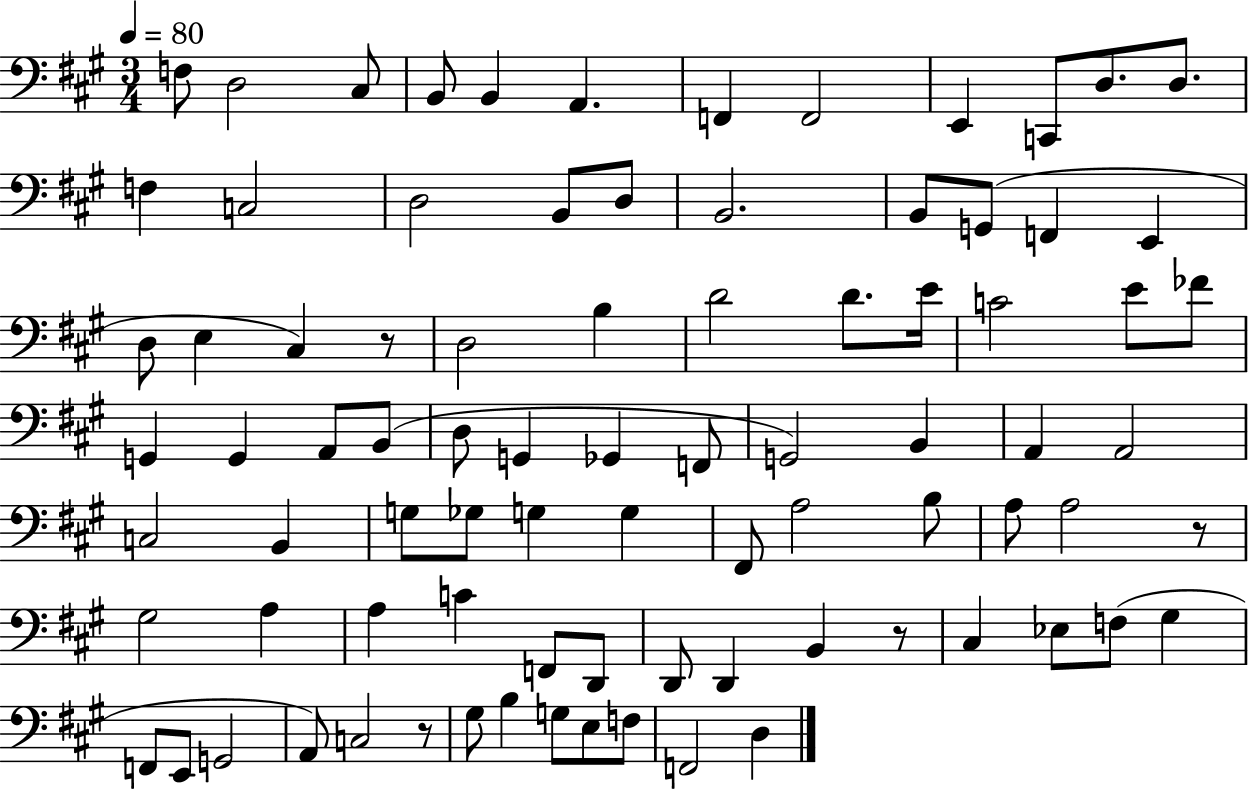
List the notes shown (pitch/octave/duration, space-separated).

F3/e D3/h C#3/e B2/e B2/q A2/q. F2/q F2/h E2/q C2/e D3/e. D3/e. F3/q C3/h D3/h B2/e D3/e B2/h. B2/e G2/e F2/q E2/q D3/e E3/q C#3/q R/e D3/h B3/q D4/h D4/e. E4/s C4/h E4/e Fb4/e G2/q G2/q A2/e B2/e D3/e G2/q Gb2/q F2/e G2/h B2/q A2/q A2/h C3/h B2/q G3/e Gb3/e G3/q G3/q F#2/e A3/h B3/e A3/e A3/h R/e G#3/h A3/q A3/q C4/q F2/e D2/e D2/e D2/q B2/q R/e C#3/q Eb3/e F3/e G#3/q F2/e E2/e G2/h A2/e C3/h R/e G#3/e B3/q G3/e E3/e F3/e F2/h D3/q